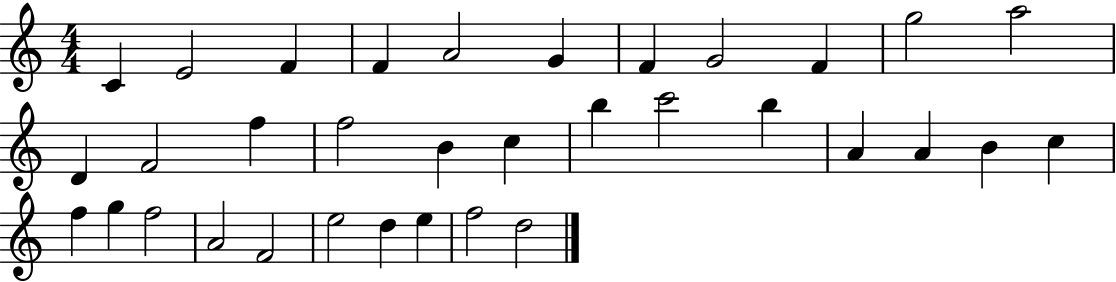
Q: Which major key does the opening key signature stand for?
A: C major